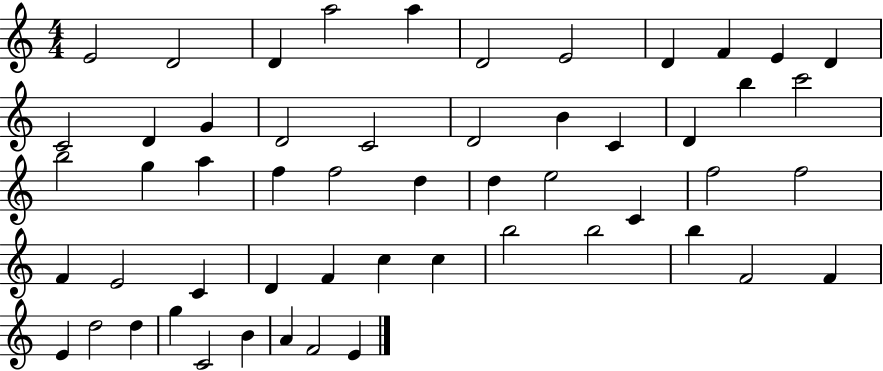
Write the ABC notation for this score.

X:1
T:
M:4/4
L:1/8
K:C
E4 D4 | D2 a4 a2 | D4 E4 | D2 F2 E2 D2 |
C4 D2 G2 | D4 C4 | D4 B2 C2 | D2 b2 c'4 |
b4 g2 a2 | f2 f4 d2 | d2 e4 C2 | f4 f4 |
F2 E4 C2 | D2 F2 c2 c2 | b4 b4 | b2 F4 F2 |
E2 d4 d2 | g2 C4 B2 | A2 F4 E2 |]